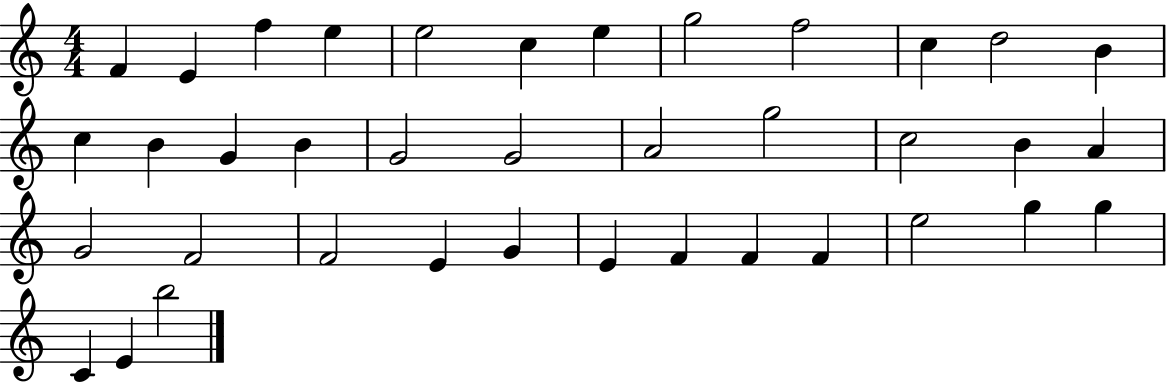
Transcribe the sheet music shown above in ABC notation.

X:1
T:
M:4/4
L:1/8
K:C
F2 E2 f2 e2 | e4 c2 e2 | g4 f4 | c2 d4 B2 |
c2 B2 G2 B2 | G4 G4 | A4 g4 | c4 B2 A2 |
G4 F4 | F4 E2 G2 | E2 F2 F2 F2 | e4 g2 g2 |
C2 E2 b4 |]